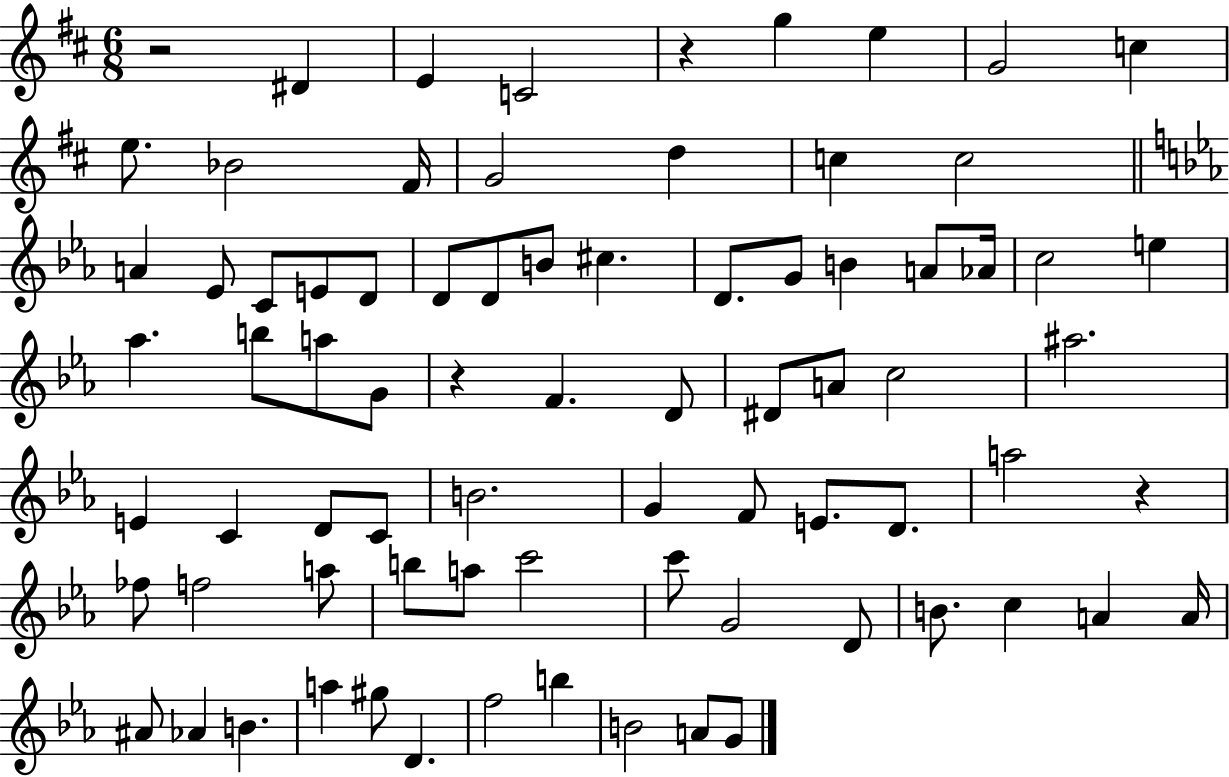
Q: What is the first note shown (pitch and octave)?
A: D#4